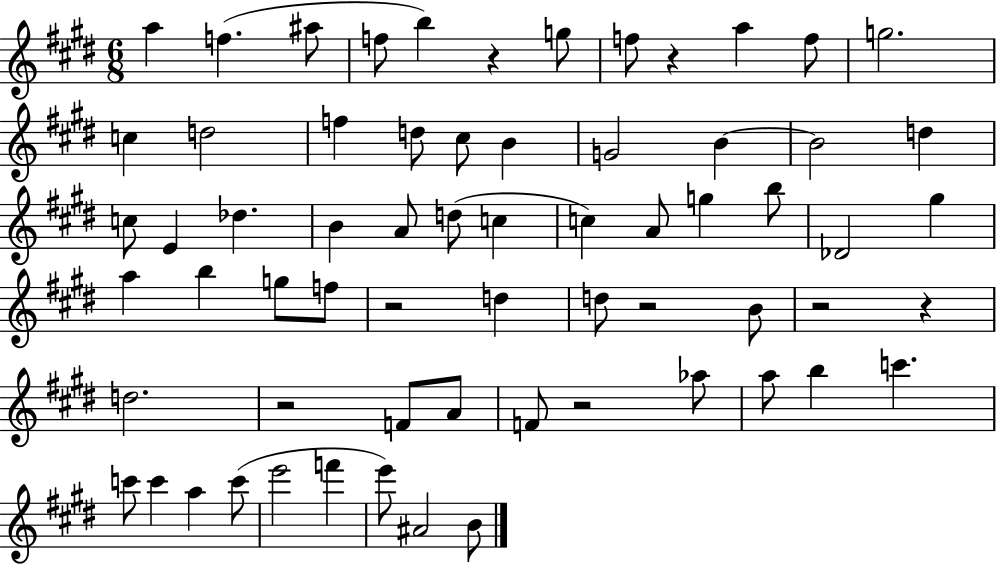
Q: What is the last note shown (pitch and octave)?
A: B4